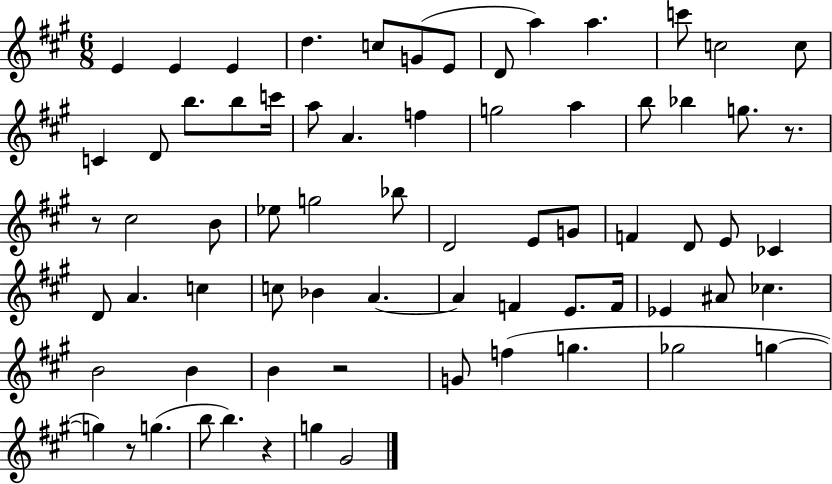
E4/q E4/q E4/q D5/q. C5/e G4/e E4/e D4/e A5/q A5/q. C6/e C5/h C5/e C4/q D4/e B5/e. B5/e C6/s A5/e A4/q. F5/q G5/h A5/q B5/e Bb5/q G5/e. R/e. R/e C#5/h B4/e Eb5/e G5/h Bb5/e D4/h E4/e G4/e F4/q D4/e E4/e Cb4/q D4/e A4/q. C5/q C5/e Bb4/q A4/q. A4/q F4/q E4/e. F4/s Eb4/q A#4/e Cb5/q. B4/h B4/q B4/q R/h G4/e F5/q G5/q. Gb5/h G5/q G5/q R/e G5/q. B5/e B5/q. R/q G5/q G#4/h